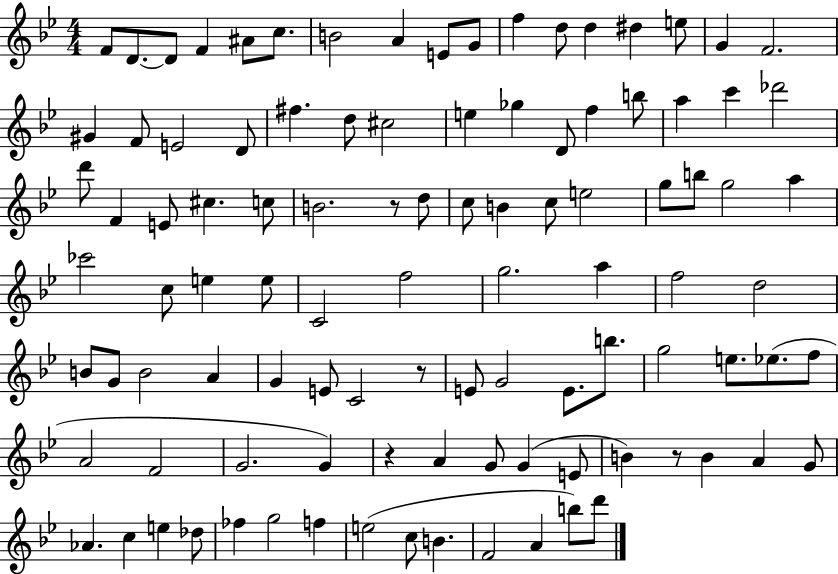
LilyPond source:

{
  \clef treble
  \numericTimeSignature
  \time 4/4
  \key bes \major
  f'8 d'8.~ d'8 f'4 ais'8 c''8. | b'2 a'4 e'8 g'8 | f''4 d''8 d''4 dis''4 e''8 | g'4 f'2. | \break gis'4 f'8 e'2 d'8 | fis''4. d''8 cis''2 | e''4 ges''4 d'8 f''4 b''8 | a''4 c'''4 des'''2 | \break d'''8 f'4 e'8 cis''4. c''8 | b'2. r8 d''8 | c''8 b'4 c''8 e''2 | g''8 b''8 g''2 a''4 | \break ces'''2 c''8 e''4 e''8 | c'2 f''2 | g''2. a''4 | f''2 d''2 | \break b'8 g'8 b'2 a'4 | g'4 e'8 c'2 r8 | e'8 g'2 e'8. b''8. | g''2 e''8. ees''8.( f''8 | \break a'2 f'2 | g'2. g'4) | r4 a'4 g'8 g'4( e'8 | b'4) r8 b'4 a'4 g'8 | \break aes'4. c''4 e''4 des''8 | fes''4 g''2 f''4 | e''2( c''8 b'4. | f'2 a'4 b''8) d'''8 | \break \bar "|."
}